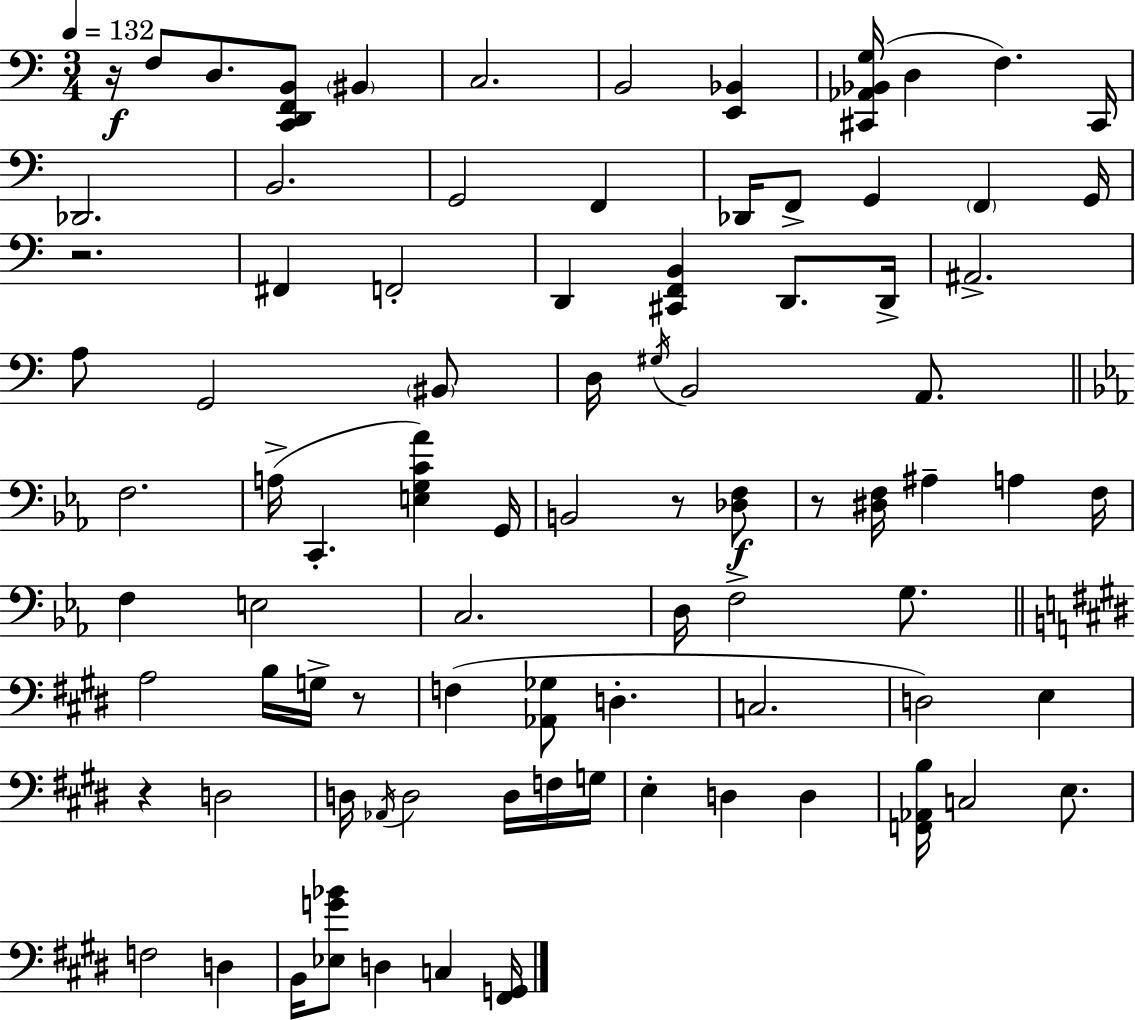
R/s F3/e D3/e. [C2,D2,F2,B2]/e B#2/q C3/h. B2/h [E2,Bb2]/q [C#2,Ab2,Bb2,G3]/s D3/q F3/q. C#2/s Db2/h. B2/h. G2/h F2/q Db2/s F2/e G2/q F2/q G2/s R/h. F#2/q F2/h D2/q [C#2,F2,B2]/q D2/e. D2/s A#2/h. A3/e G2/h B#2/e D3/s {G#3/s} B2/h A2/e. F3/h. A3/s C2/q. [E3,G3,C4,Ab4]/q G2/s B2/h R/e [Db3,F3]/e R/e [D#3,F3]/s A#3/q A3/q F3/s F3/q E3/h C3/h. D3/s F3/h G3/e. A3/h B3/s G3/s R/e F3/q [Ab2,Gb3]/e D3/q. C3/h. D3/h E3/q R/q D3/h D3/s {Ab2/s} D3/h D3/s F3/s G3/s E3/q D3/q D3/q [F2,Ab2,B3]/s C3/h E3/e. F3/h D3/q B2/s [Eb3,G4,Bb4]/e D3/q C3/q [F#2,G2]/s